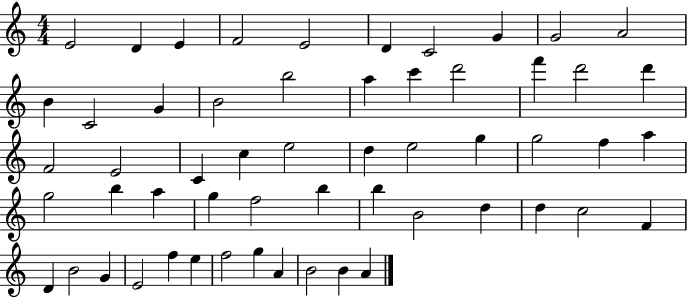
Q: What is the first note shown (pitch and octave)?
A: E4